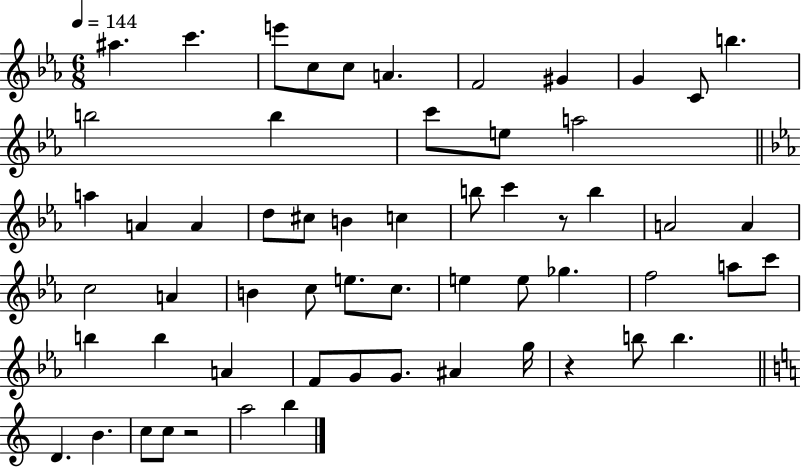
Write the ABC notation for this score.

X:1
T:
M:6/8
L:1/8
Q:1/4=144
K:Eb
^a3 c'3 | =e' c c =A3 | F4 ^G2 | G2 C =b3 |
=b4 =b2 | c' =e =a4 ||
K:Eb
=a2 =A2 =A2 | d ^c =B2 =c2 | =b c'2 z =b2 | =A4 =A2 |
c4 =A2 | =B2 c =e3/2 c3/2 | =e2 =e _g3 | f4 =a c' |
=b2 =b2 =A2 | F G G3/2 ^A2 g/2 | z2 =b =b3 ||
K:C
D3 B3 | c c z4 | a4 b2 |]